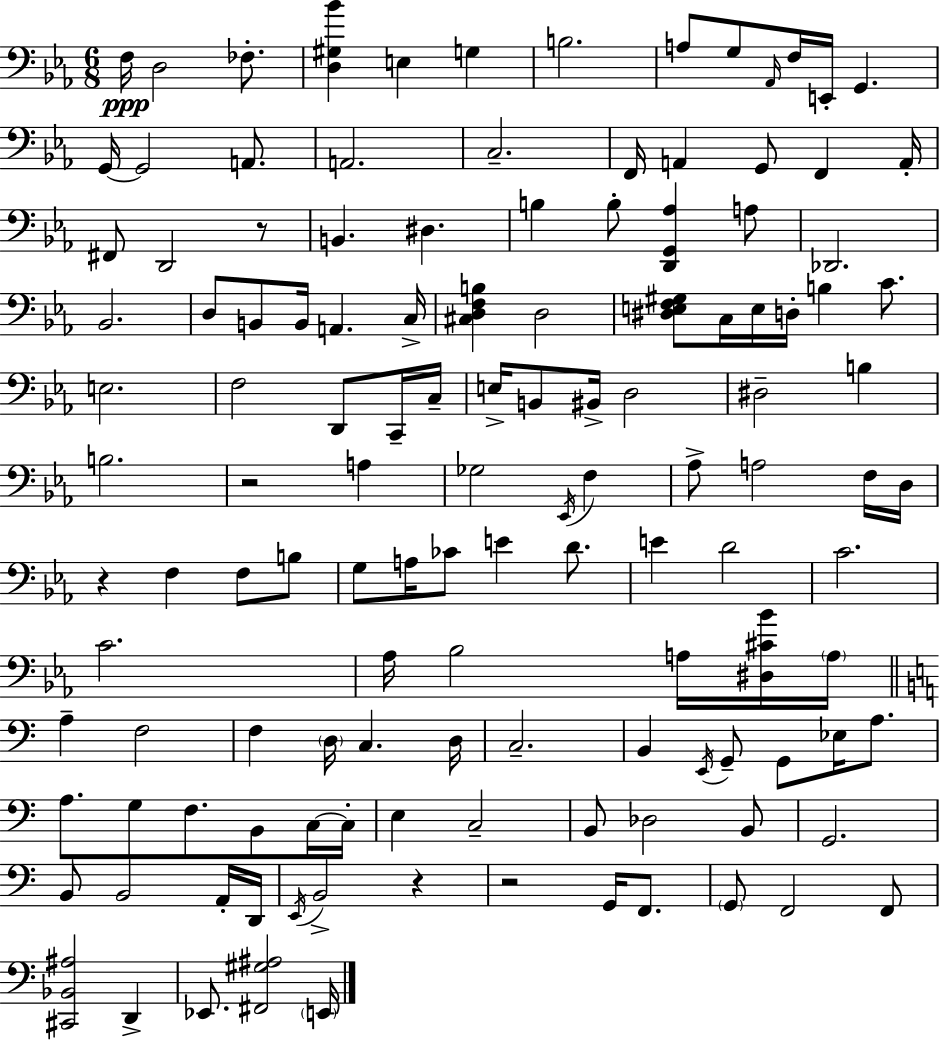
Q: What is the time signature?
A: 6/8